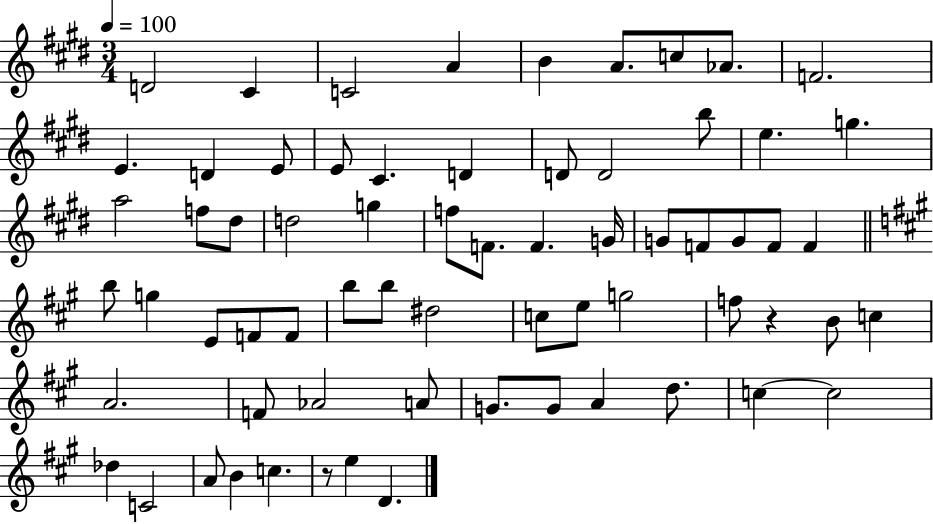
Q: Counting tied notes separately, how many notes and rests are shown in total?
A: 67